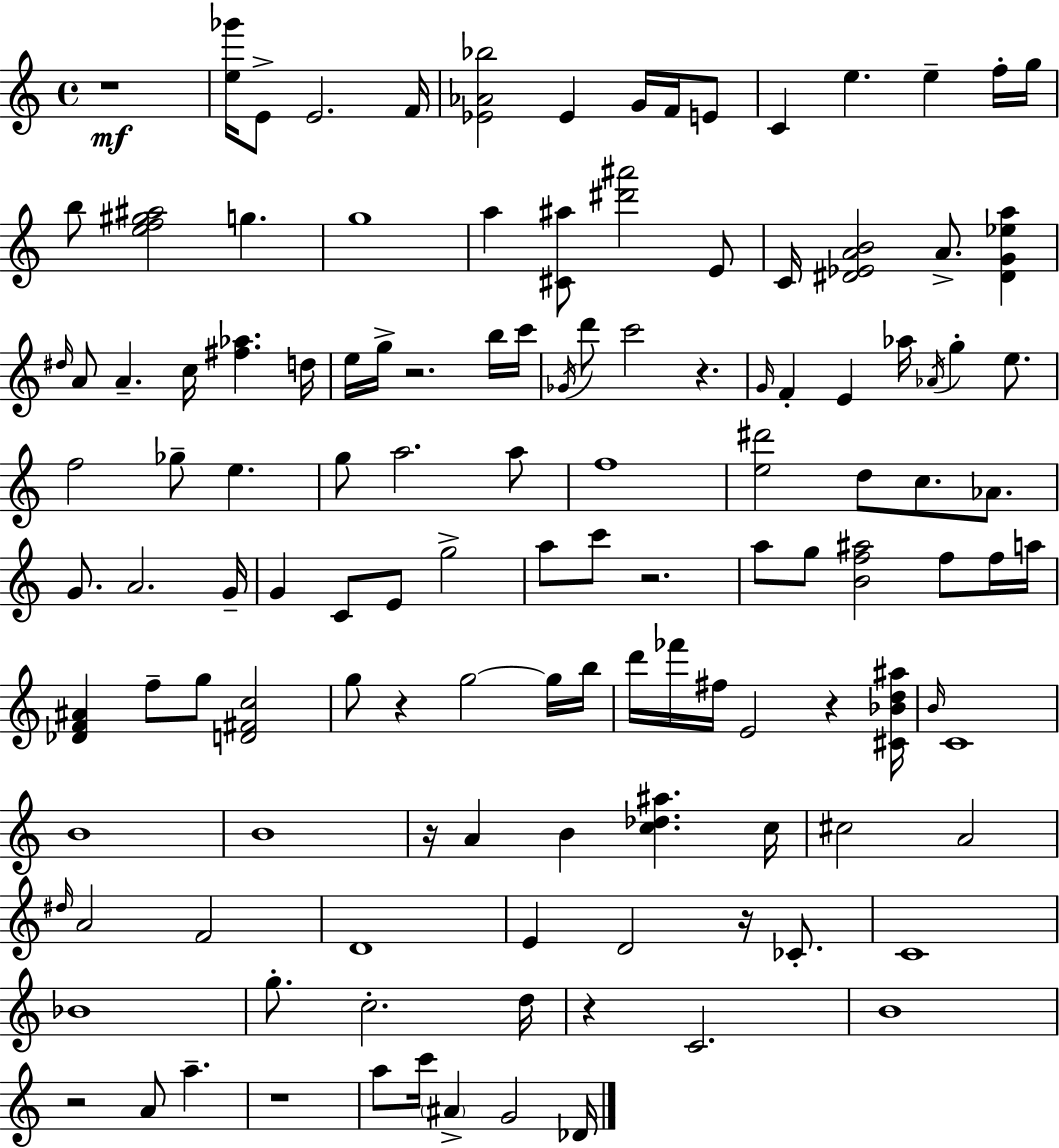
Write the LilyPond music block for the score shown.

{
  \clef treble
  \time 4/4
  \defaultTimeSignature
  \key c \major
  r1\mf | <e'' ges'''>16 e'8-> e'2. f'16 | <ees' aes' bes''>2 ees'4 g'16 f'16 e'8 | c'4 e''4. e''4-- f''16-. g''16 | \break b''8 <e'' f'' gis'' ais''>2 g''4. | g''1 | a''4 <cis' ais''>8 <dis''' ais'''>2 e'8 | c'16 <dis' ees' a' b'>2 a'8.-> <dis' g' ees'' a''>4 | \break \grace { dis''16 } a'8 a'4.-- c''16 <fis'' aes''>4. d''16 | e''16 g''16-> r2. b''16 c'''16 | \acciaccatura { ges'16 } d'''8 c'''2 r4. | \grace { g'16 } f'4-. e'4 aes''16 \acciaccatura { aes'16 } g''4-. e''8. | \break f''2 ges''8-- e''4. | g''8 a''2. a''8 | f''1 | <e'' dis'''>2 d''8 c''8. aes'8. | \break g'8. a'2. g'16-- | g'4 c'8 e'8 g''2-> | a''8 c'''8 r2. | a''8 g''8 <b' f'' ais''>2 f''8 f''16 a''16 | \break <des' f' ais'>4 f''8-- g''8 <d' fis' c''>2 | g''8 r4 g''2~ g''16 b''16 | d'''16 fes'''16 fis''16 e'2 r4 <cis' bes' d'' ais''>16 | \grace { b'16 } c'1 | \break b'1 | b'1 | r16 a'4 b'4 <c'' des'' ais''>4. c''16 | cis''2 a'2 | \break \grace { dis''16 } a'2 f'2 | d'1 | e'4 d'2 r16 ces'8.-. | c'1 | \break bes'1 | g''8.-. c''2.-. d''16 | r4 c'2. | b'1 | \break r2 a'8 a''4.-- | r1 | a''8 c'''16 \parenthesize ais'4-> g'2 des'16 | \bar "|."
}